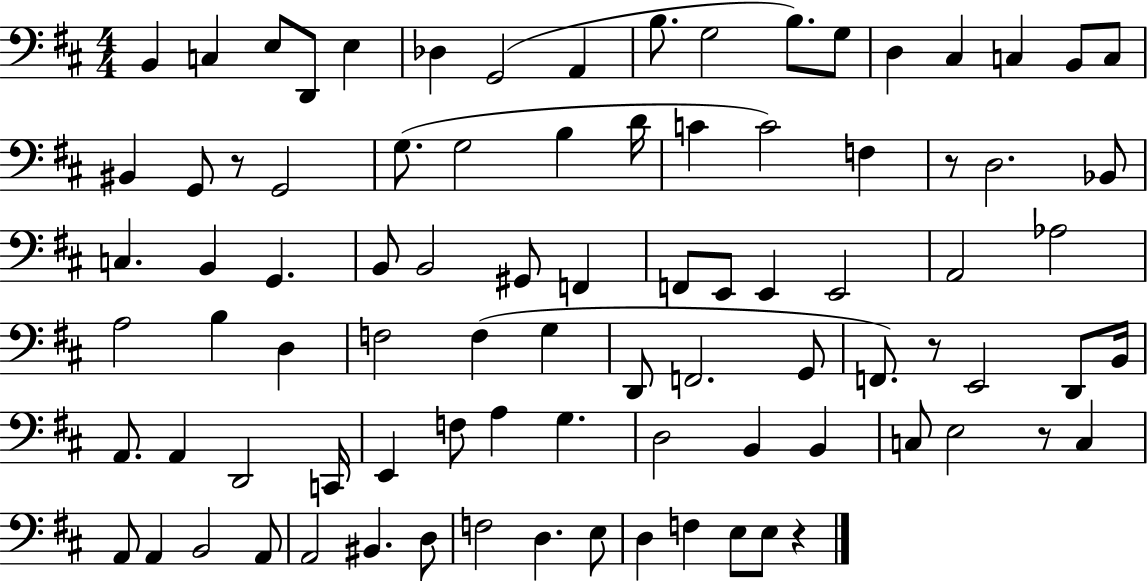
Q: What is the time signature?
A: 4/4